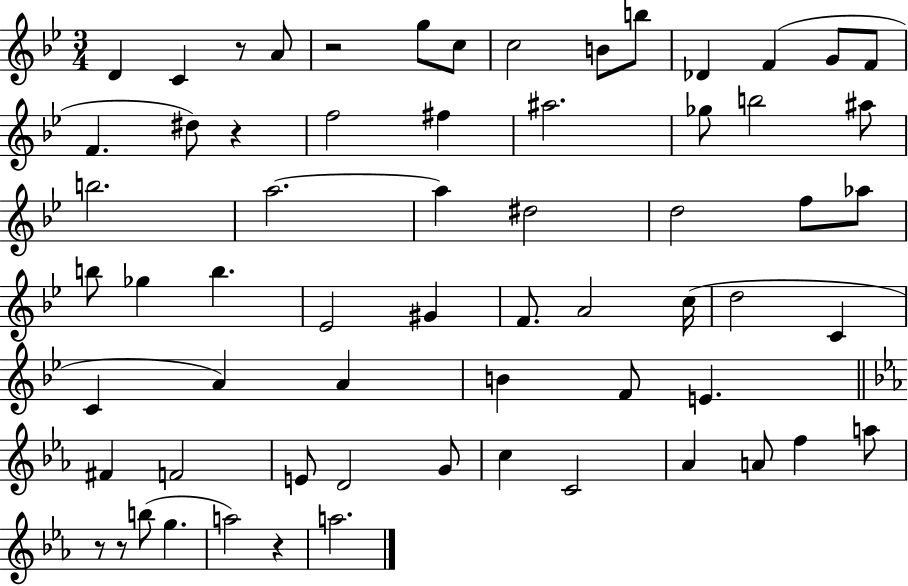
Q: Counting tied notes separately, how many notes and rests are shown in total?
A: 64